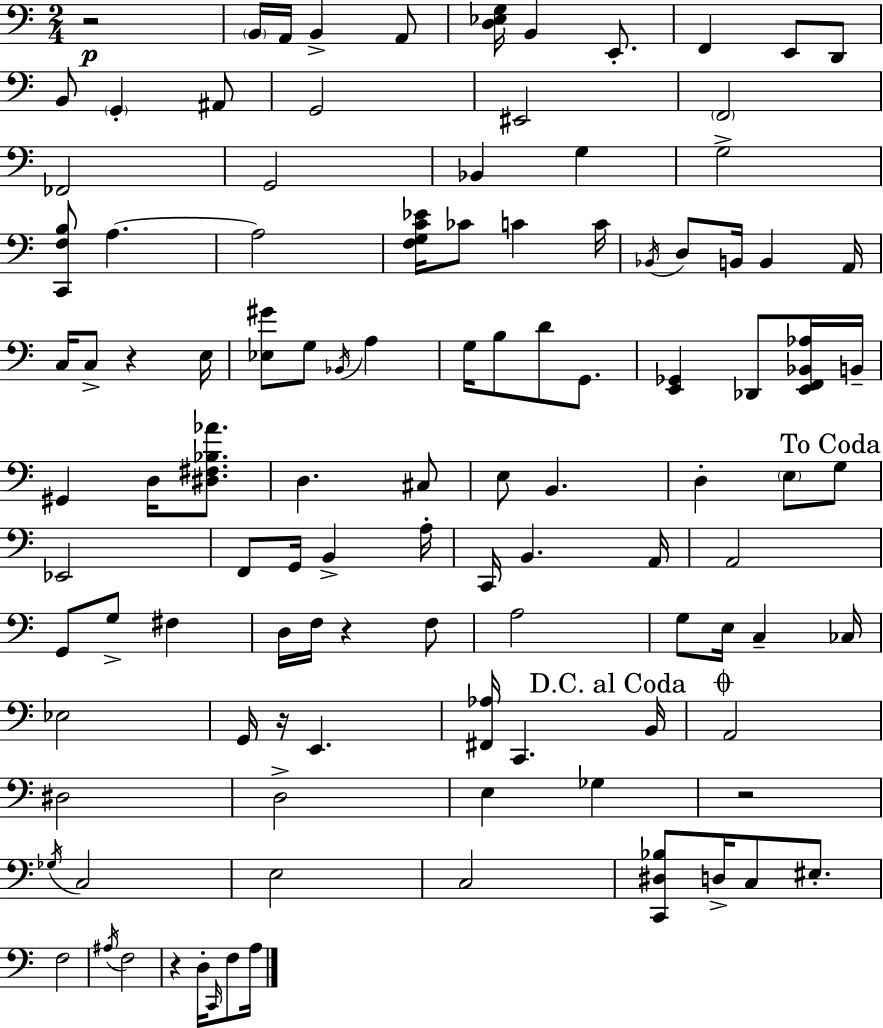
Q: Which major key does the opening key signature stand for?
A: C major